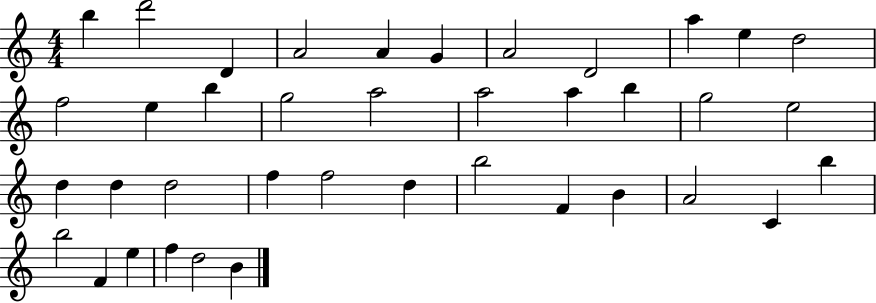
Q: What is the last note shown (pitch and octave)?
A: B4